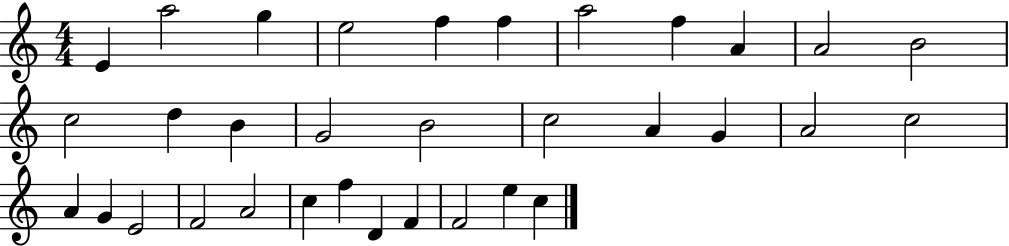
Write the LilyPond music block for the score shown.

{
  \clef treble
  \numericTimeSignature
  \time 4/4
  \key c \major
  e'4 a''2 g''4 | e''2 f''4 f''4 | a''2 f''4 a'4 | a'2 b'2 | \break c''2 d''4 b'4 | g'2 b'2 | c''2 a'4 g'4 | a'2 c''2 | \break a'4 g'4 e'2 | f'2 a'2 | c''4 f''4 d'4 f'4 | f'2 e''4 c''4 | \break \bar "|."
}